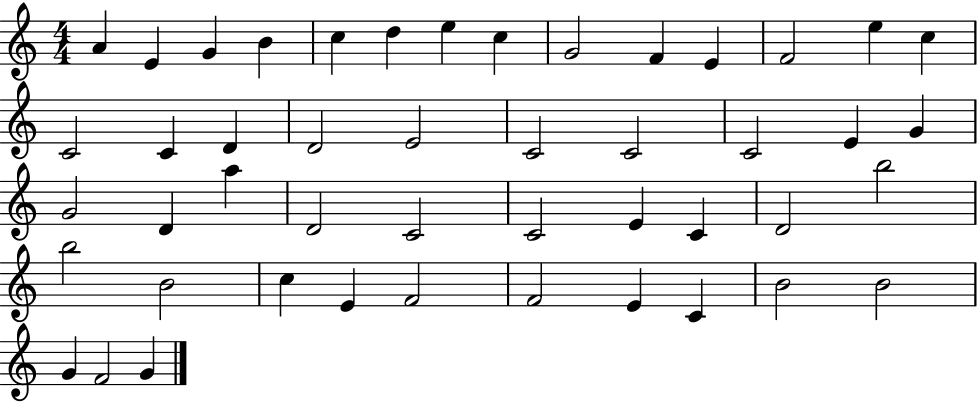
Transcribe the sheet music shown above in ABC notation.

X:1
T:
M:4/4
L:1/8
K:C
A2 E2 G2 B2 | c2 d2 e2 c2 | G4 F2 E2 | F4 e2 c2 |
C4 C2 D2 | D4 E4 | C4 C4 | C4 E2 G2 |
G4 D2 a2 | D4 C4 | C4 E2 C2 | D4 b4 |
b4 B4 | c2 E2 F4 | F4 E2 C2 | B4 B4 |
G2 F4 G2 |]